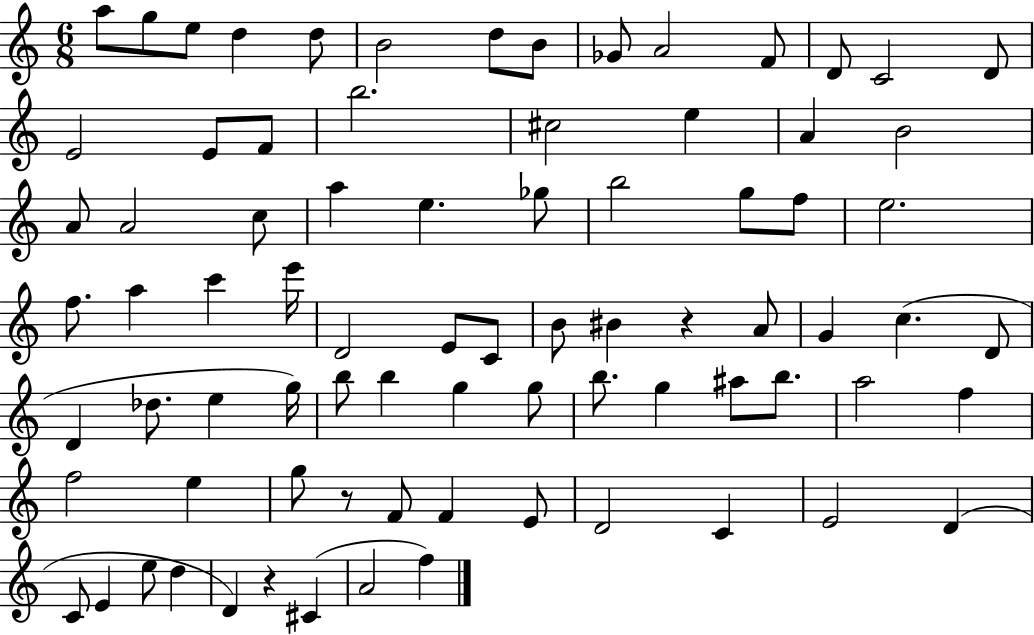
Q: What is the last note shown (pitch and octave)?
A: F5